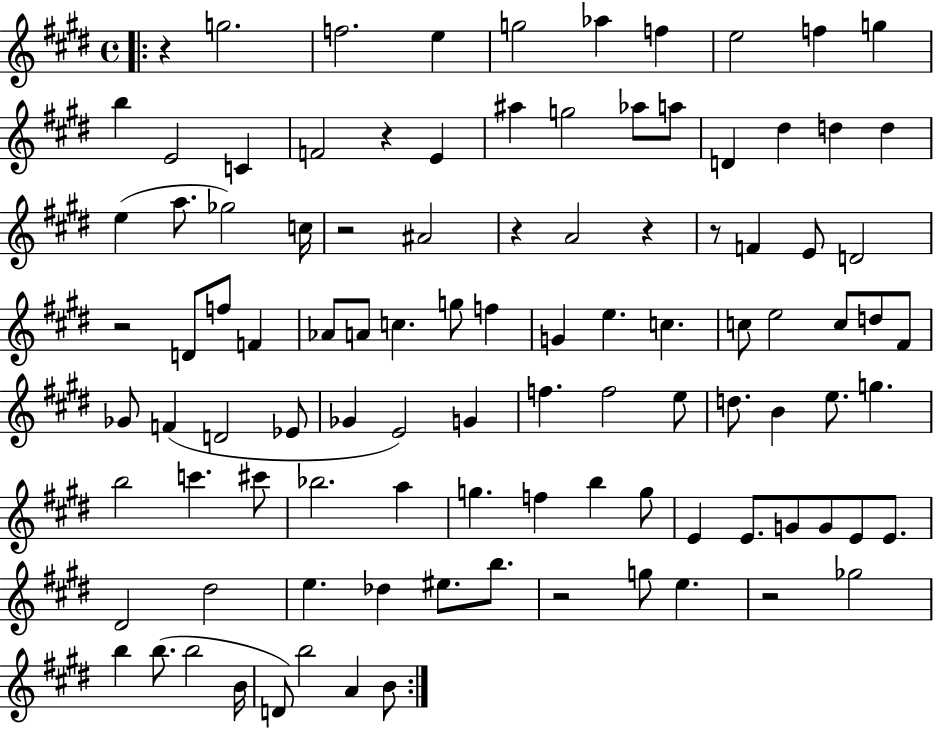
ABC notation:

X:1
T:
M:C
L:1/8
K:E
|: z2 =g6 | =f6 e2 | =g4 _a2 =f2 | e4 =f2 =g2 |
b2 E4 =C2 | =F4 z2 E2 | ^a2 =g4 _a =a | =D2 ^d2 =d2 =d2 |
(e2 a3/2 _g4) =c/2 | z4 ^A4 | z2 A4 z2 | z =F2 E =D4 |
z4 =D =f =F2 | _A =A =c3 =g =f2 | =G2 e3 =c3 | =c e4 =c =d F |
_G (=F2 =D4 _E | _G2 E4) =G2 | =f3 =f4 e | =d3/2 B2 e3/2 =g3 |
b4 =c'3 ^c' | _b6 a2 | =g3 =f2 b2 =g | E2 E3/2 =G =G E E3/2 |
D4 d4 | e3 _d2 ^e3/2 b3/2 | z4 =g e3 | z4 _g4 |
b2 (b3/2 b4 B/2 | =D) b4 A2 B :|